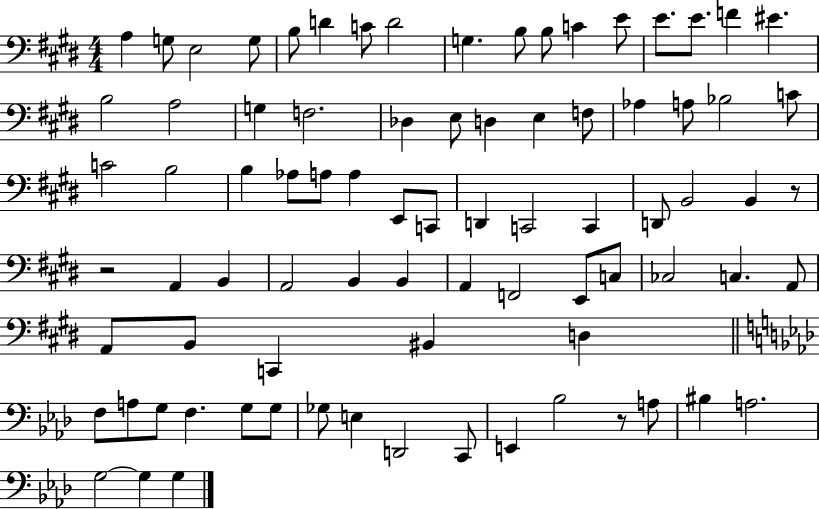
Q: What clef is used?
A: bass